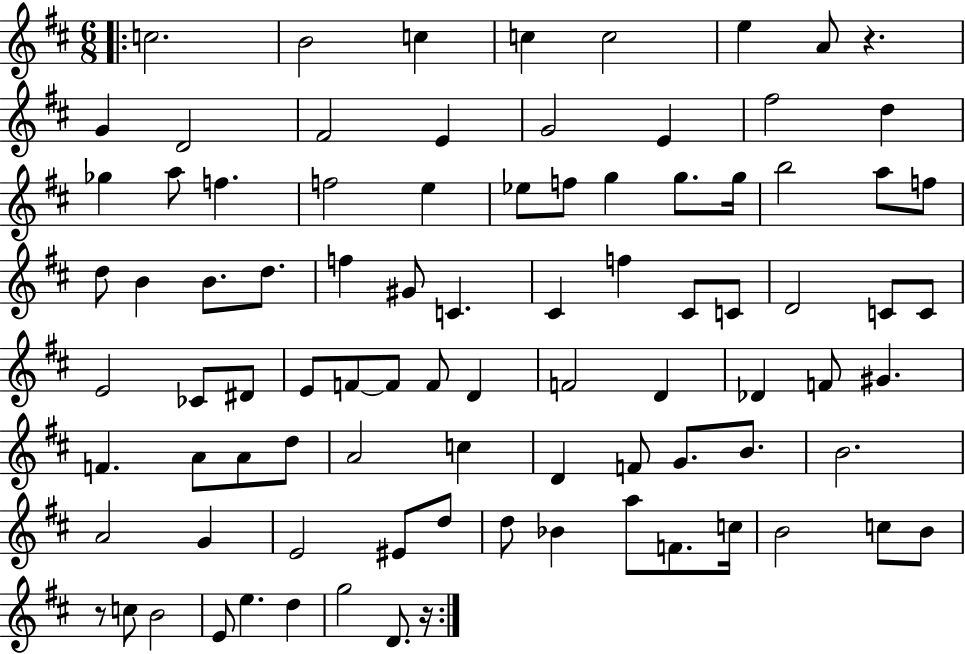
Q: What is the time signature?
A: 6/8